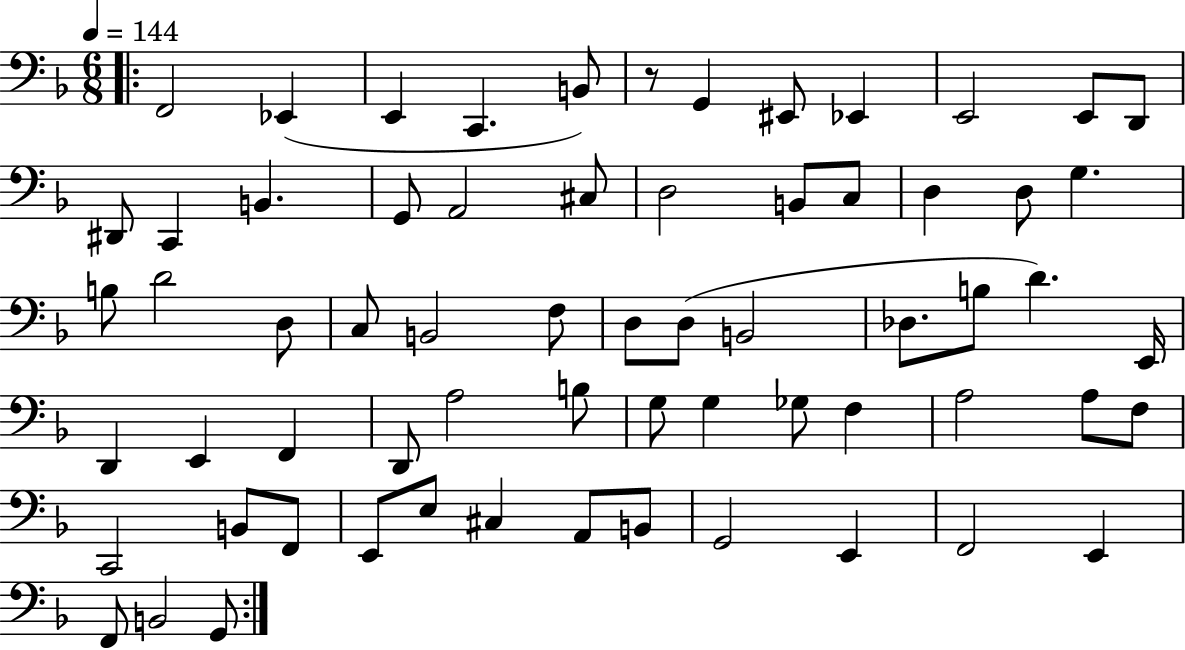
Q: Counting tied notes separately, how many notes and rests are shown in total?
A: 65